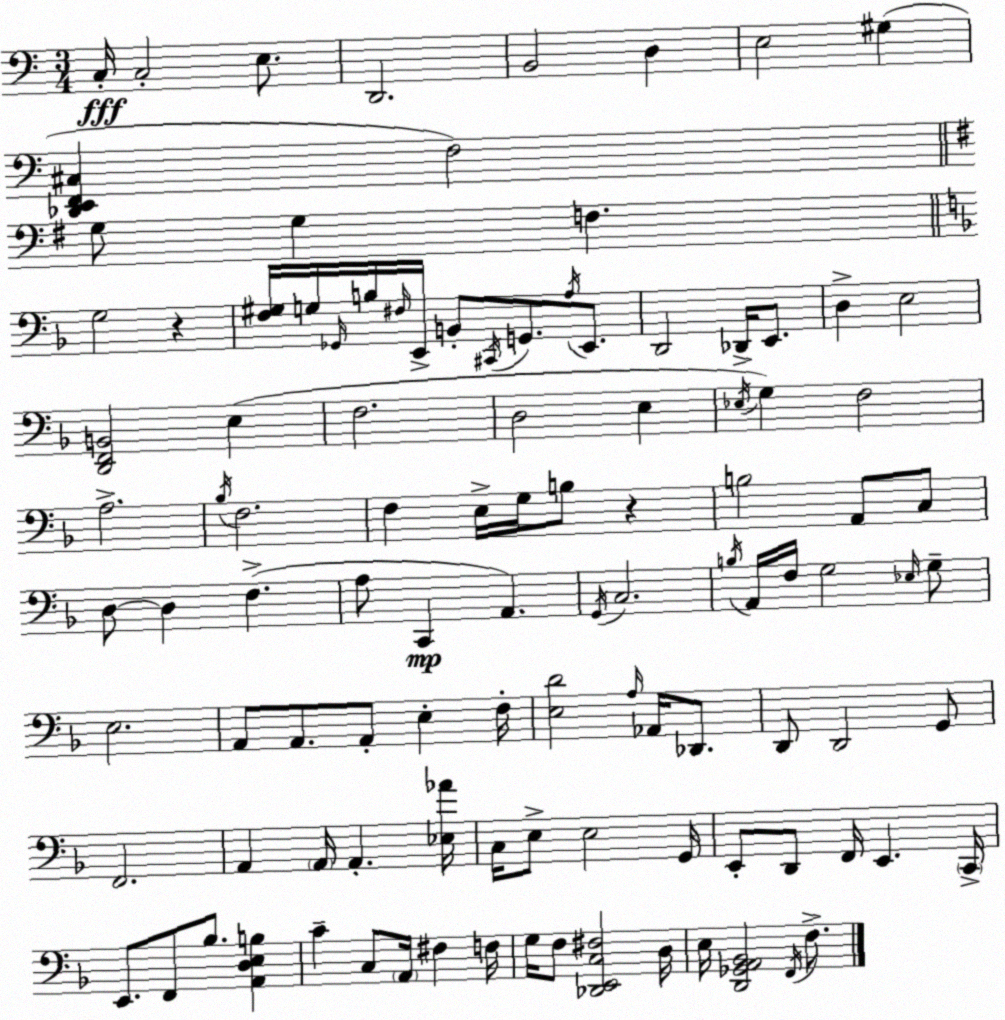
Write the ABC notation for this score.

X:1
T:
M:3/4
L:1/8
K:C clef=bass
!fff!.C,/2 .C,4 E,3/2 | D,,6 | B,,4 D,2 | E,4 (^G,2 |
[_D,,E,,F,,^C,]2 F,4) ||
K:G clef=bass
G, G,2 =F,3 ||
K:Dm clef=bass
G,4 z2 | [F,^G,]/2 =G,/2 {_G,,/2} =B,/2 {^F,/2} !accent!E,,/2 .=B,, {/^C,,/2} =G,,3/2 {/A,/2} E,,3/2 | D,,4 !accent!_D,,/2 E,,3/2 | !accent!D,2 E,4 |
[D,,F,,=B,,]4 (E,2 | F,6 | D,4 E,2 | {/_E,/2} G,2) F,4 |
!accent!A,6 | {/B,/2} F,6 | F,2 !accent!E,/2 G,/2 =B, z2 | =B,4 A,, C, |
D,- D,2 (!accent!F,3 | A, !mp!C,,2 A,,3) | {/G,,/2} C,6 | {/=B,/2} A,,/2 F,/2 G,4 {_E,/2} !tenuto!G, |
E,6 | A,, A,,3/2 .A,, .E,2 .F,/2 | [E,D]4 {A,/2} _A,,/2 _D,,3/2 | D,, D,,4 G,, |
F,,6 | A,,2 A,,/2 .A,,3 [_E,_A]/2 | C,/2 !accent!E, E,4 G,,/2 | .E,, D,, F,,/2 E,,3 !accent!C,,/2 |
E,,3/2 F,, B,3/2 [A,,D,E,=B,]2 | !tenuto!C2 C, A,,/2 ^F,2 =F,/2 | G,/2 F, [_D,,E,,C,^F,]4 =D,/2 | E,/2 [D,,_G,,A,,B,,]4 {/F,,/2} !accent!F,3/2 |]